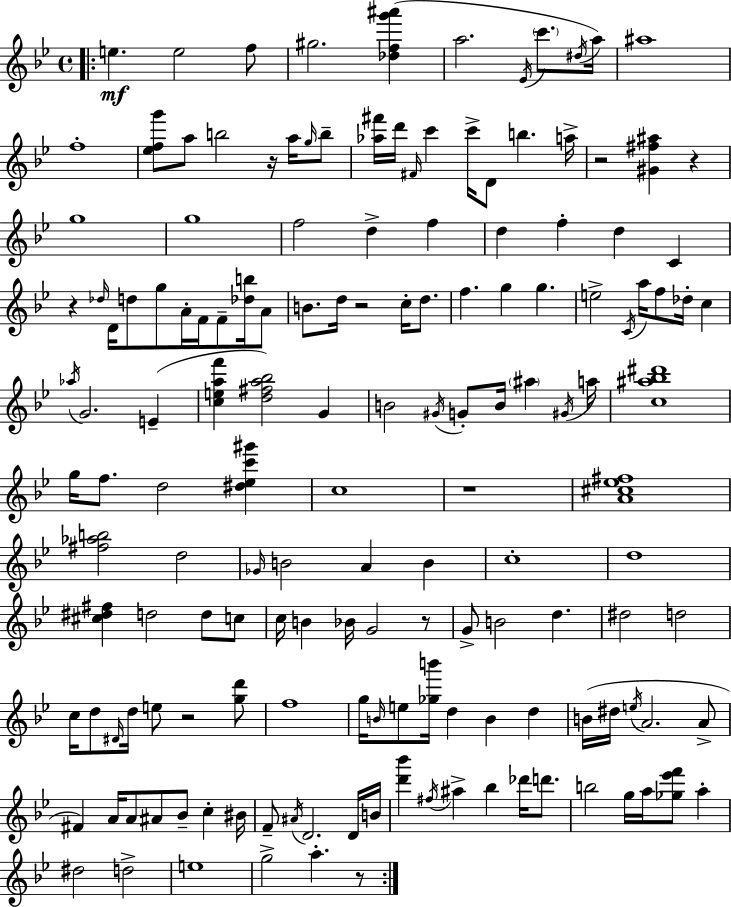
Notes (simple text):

E5/q. E5/h F5/e G#5/h. [Db5,F5,G6,A#6]/q A5/h. {Eb4/s} C6/e. {D#5/s} A5/s A#5/w F5/w [Eb5,F5,G6]/e A5/e B5/h R/s A5/s {G5/s} B5/e [Ab5,F#6]/s D6/s {F#4/s} C6/q C6/s D4/e B5/q. A5/s R/h [G#4,F#5,A#5]/q R/q G5/w G5/w F5/h D5/q F5/q D5/q F5/q D5/q C4/q R/q {Db5/s} D4/s D5/e G5/e A4/s F4/s F4/e [Db5,B5]/s A4/e B4/e. D5/s R/h C5/s D5/e. F5/q. G5/q G5/q. E5/h {C4/s} A5/s F5/e Db5/s C5/q {Ab5/s} G4/h. E4/q [C5,E5,A5,F6]/q [D5,F#5,A5,Bb5]/h G4/q B4/h {G#4/s} G4/e B4/s A#5/q {G#4/s} A5/s [C5,A#5,Bb5,D#6]/w G5/s F5/e. D5/h [D#5,Eb5,C6,G#6]/q C5/w R/w [A4,C#5,Eb5,F#5]/w [F#5,Ab5,B5]/h D5/h {Gb4/s} B4/h A4/q B4/q C5/w D5/w [C#5,D#5,F#5]/q D5/h D5/e C5/e C5/s B4/q Bb4/s G4/h R/e G4/e B4/h D5/q. D#5/h D5/h C5/s D5/e {D#4/s} D5/s E5/e R/h [G5,D6]/e F5/w G5/s {B4/s} E5/e [Gb5,B6]/s D5/q B4/q D5/q B4/s D#5/s {E5/s} A4/h. A4/e F#4/q A4/s A4/e A#4/e Bb4/e C5/q B#4/s F4/e {A#4/s} D4/h. D4/s B4/s [D6,Bb6]/q {F#5/s} A#5/q Bb5/q Db6/s D6/e. B5/h G5/s A5/s [Gb5,Eb6,F6]/e A5/q D#5/h D5/h E5/w G5/h A5/q. R/e